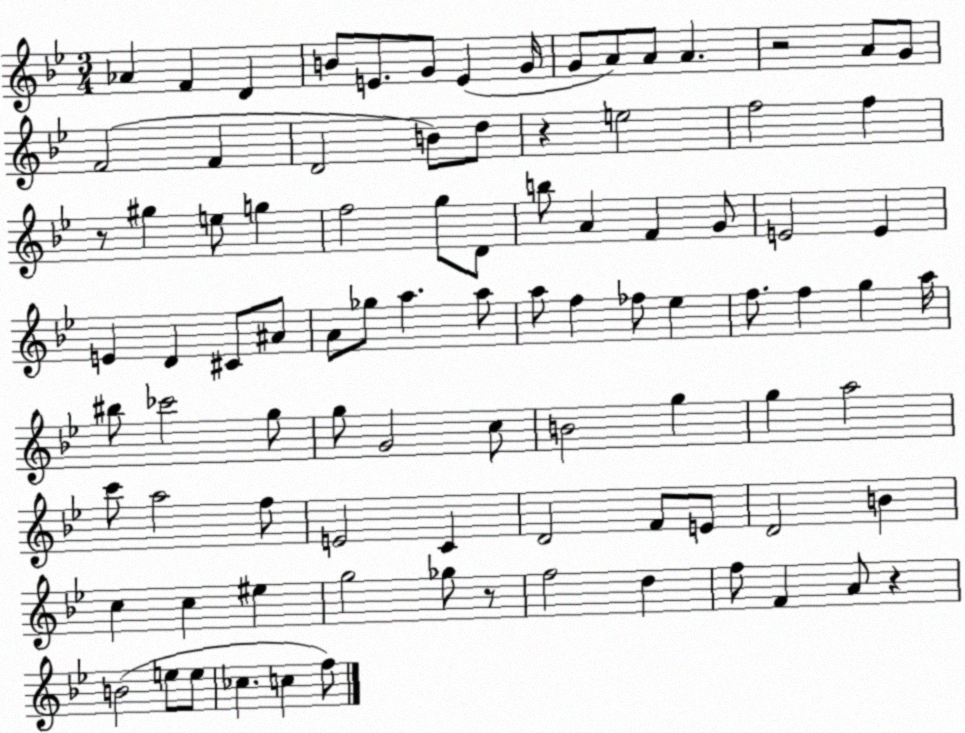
X:1
T:
M:3/4
L:1/8
K:Bb
_A2 F2 D2 | =B =E3/2 G (=E2 G/2 | G A) A A3 | z4 A G |
(F4 F2 | D4 =B) d | z2 =e4 | f4 f2 |
z ^g2 =e =g2 | f4 g D | =b A2 F2 G | =E4 =E2 |
=E2 D2 ^C ^A | A _g a3 a | a f2 _f e2 | f3/2 f2 g2 a/2 |
^b _c'4 g | g G4 c | =B4 g2 | g2 a4 |
c' a4 f | =E4 C2 | D4 F =E | D4 =B2 |
c2 c2 ^e2 | g4 _g z | f4 d2 | f F2 A z2 |
(=B4 =e =e | _c3 =c2 f) |]